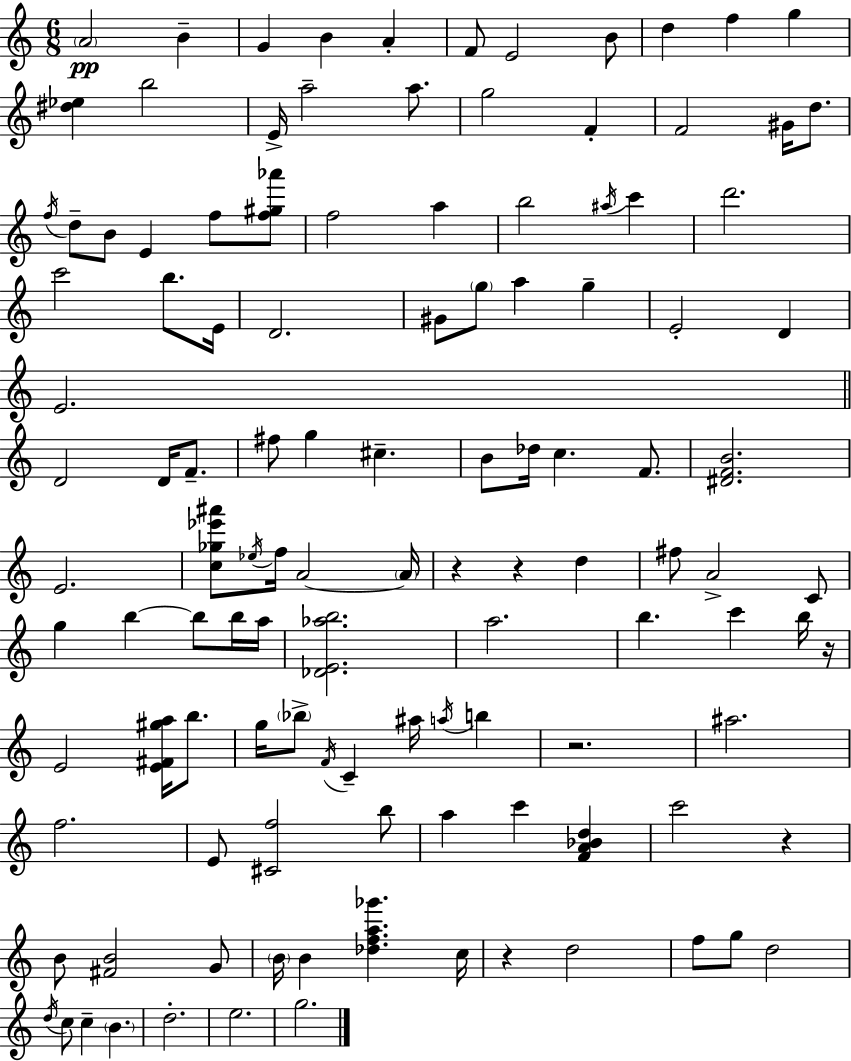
{
  \clef treble
  \numericTimeSignature
  \time 6/8
  \key a \minor
  \parenthesize a'2\pp b'4-- | g'4 b'4 a'4-. | f'8 e'2 b'8 | d''4 f''4 g''4 | \break <dis'' ees''>4 b''2 | e'16-> a''2-- a''8. | g''2 f'4-. | f'2 gis'16 d''8. | \break \acciaccatura { f''16 } d''8-- b'8 e'4 f''8 <f'' gis'' aes'''>8 | f''2 a''4 | b''2 \acciaccatura { ais''16 } c'''4 | d'''2. | \break c'''2 b''8. e'16 | d'2. | gis'8 \parenthesize g''8 a''4 g''4-- | e'2-. d'4 | \break e'2. | \bar "||" \break \key c \major d'2 d'16 f'8.-- | fis''8 g''4 cis''4.-- | b'8 des''16 c''4. f'8. | <dis' f' b'>2. | \break e'2. | <c'' ges'' ees''' ais'''>8 \acciaccatura { ees''16 } f''16 a'2~ \parenthesize a'16 | r4 r4 d''4 | fis''8 a'2-> c'8 | \break g''4 b''4~ b''8 b''16 a''16 | <des' e' aes'' b''>2. | a''2. | b''4. c'''4 b''16 r16 | \break e'2 <e' fis' gis'' a''>16 b''8. | g''16 \parenthesize bes''8-> \acciaccatura { f'16 } c'4-- ais''16 \acciaccatura { a''16 } b''4 | r2. | ais''2. | \break f''2. | e'8 <cis' f''>2 b''8 | a''4 c'''4 <f' a' bes' d''>4 | c'''2 r4 | \break b'8 <fis' b'>2 g'8 | \parenthesize b'16 b'4 <des'' f'' a'' ges'''>4. c''16 | r4 d''2 | f''8 g''8 d''2 | \break \acciaccatura { d''16 } c''8 c''4-- \parenthesize b'4. | d''2.-. | e''2. | g''2. | \break \bar "|."
}